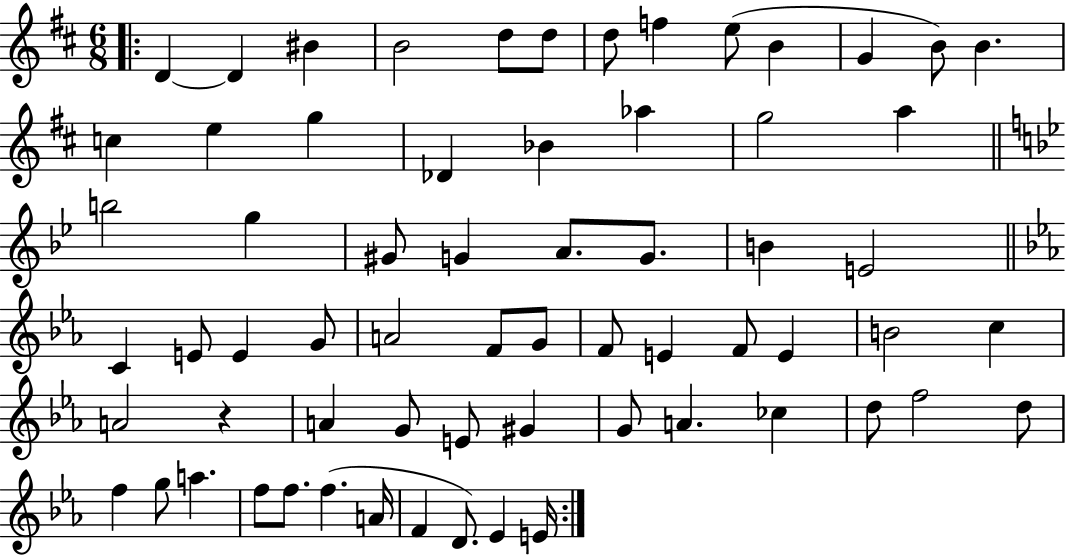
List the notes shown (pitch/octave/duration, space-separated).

D4/q D4/q B#4/q B4/h D5/e D5/e D5/e F5/q E5/e B4/q G4/q B4/e B4/q. C5/q E5/q G5/q Db4/q Bb4/q Ab5/q G5/h A5/q B5/h G5/q G#4/e G4/q A4/e. G4/e. B4/q E4/h C4/q E4/e E4/q G4/e A4/h F4/e G4/e F4/e E4/q F4/e E4/q B4/h C5/q A4/h R/q A4/q G4/e E4/e G#4/q G4/e A4/q. Cb5/q D5/e F5/h D5/e F5/q G5/e A5/q. F5/e F5/e. F5/q. A4/s F4/q D4/e. Eb4/q E4/s